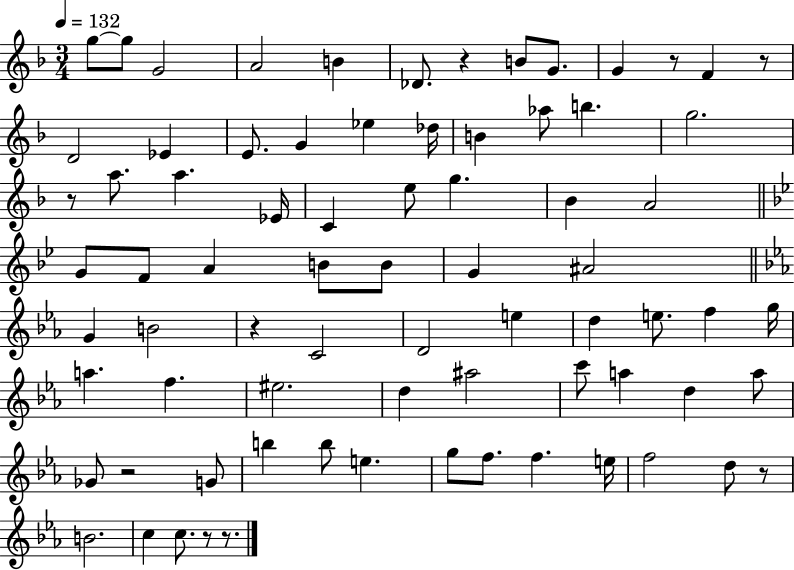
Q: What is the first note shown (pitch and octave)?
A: G5